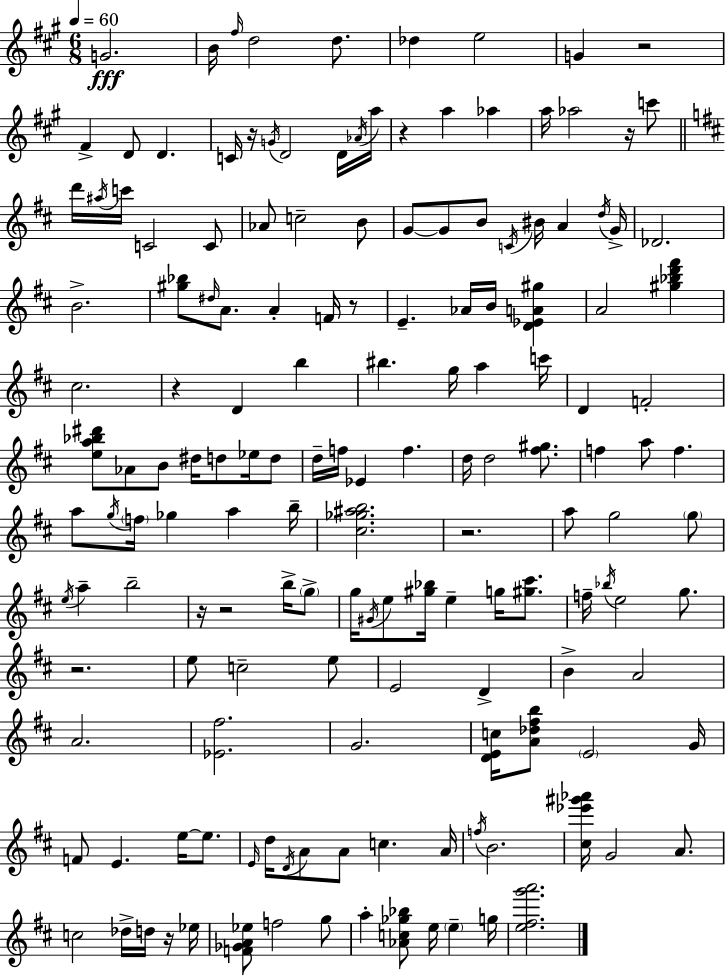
G4/h. B4/s {F#5/s} D5/h D5/e. Db5/q E5/h G4/q R/h F#4/q D4/e D4/q. C4/s R/s {G4/s} D4/h D4/s {Ab4/s} A5/s R/q A5/q Ab5/q A5/s Ab5/h R/s C6/e D6/s {A#5/s} C6/s C4/h C4/e Ab4/e C5/h B4/e G4/e G4/e B4/e {C4/s} B#4/s A4/q {D5/s} G4/s Db4/h. B4/h. [G#5,Bb5]/e {D#5/s} A4/e. A4/q F4/s R/e E4/q. Ab4/s B4/s [D4,Eb4,A4,G#5]/q A4/h [G#5,Bb5,D6,F#6]/q C#5/h. R/q D4/q B5/q B#5/q. G5/s A5/q C6/s D4/q F4/h [E5,A5,Bb5,D#6]/e Ab4/e B4/e D#5/s D5/e Eb5/s D5/e D5/s F5/s Eb4/q F5/q. D5/s D5/h [F#5,G#5]/e. F5/q A5/e F5/q. A5/e {G5/s} F5/s Gb5/q A5/q B5/s [C#5,Gb5,A#5,B5]/h. R/h. A5/e G5/h G5/e {E5/s} A5/q B5/h R/s R/h B5/s G5/e G5/s {G#4/s} E5/e [G#5,Bb5]/s E5/q G5/s [G#5,C#6]/e. F5/s {Bb5/s} E5/h G5/e. R/h. E5/e C5/h E5/e E4/h D4/q B4/q A4/h A4/h. [Eb4,F#5]/h. G4/h. [D4,E4,C5]/s [A4,Db5,F#5,B5]/e E4/h G4/s F4/e E4/q. E5/s E5/e. {E4/s} D5/s {D4/s} A4/e A4/e C5/q. A4/s {F5/s} B4/h. [C#5,Eb6,G#6,Ab6]/s G4/h A4/e. C5/h Db5/s D5/s R/s Eb5/s [F4,Gb4,A4,Eb5]/e F5/h G5/e A5/q [Ab4,C5,Gb5,Bb5]/e E5/s E5/q G5/s [E5,F#5,G6,A6]/h.